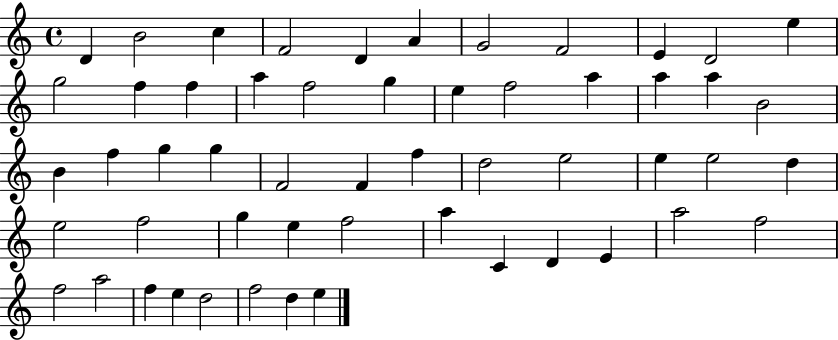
{
  \clef treble
  \time 4/4
  \defaultTimeSignature
  \key c \major
  d'4 b'2 c''4 | f'2 d'4 a'4 | g'2 f'2 | e'4 d'2 e''4 | \break g''2 f''4 f''4 | a''4 f''2 g''4 | e''4 f''2 a''4 | a''4 a''4 b'2 | \break b'4 f''4 g''4 g''4 | f'2 f'4 f''4 | d''2 e''2 | e''4 e''2 d''4 | \break e''2 f''2 | g''4 e''4 f''2 | a''4 c'4 d'4 e'4 | a''2 f''2 | \break f''2 a''2 | f''4 e''4 d''2 | f''2 d''4 e''4 | \bar "|."
}